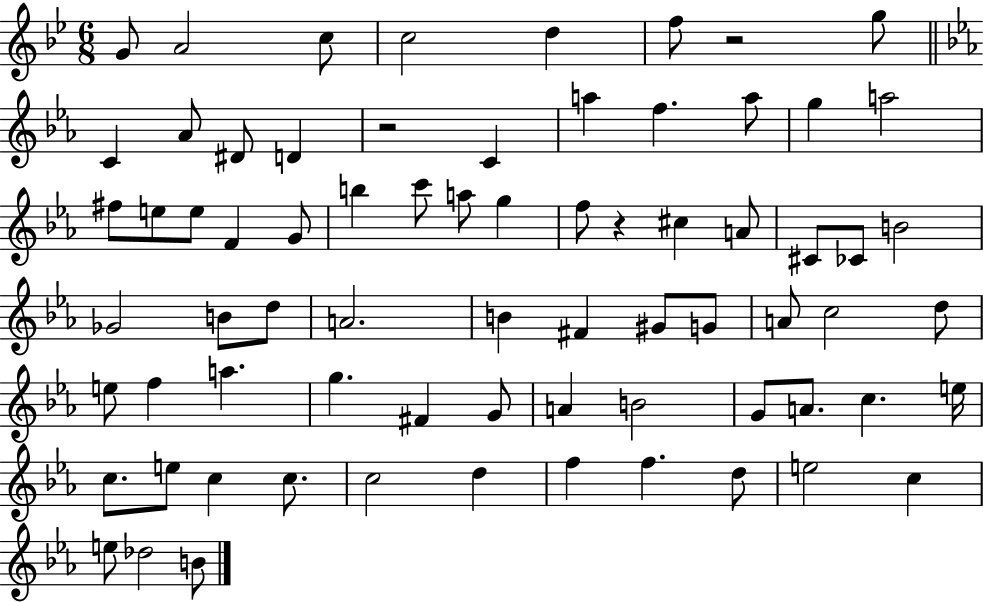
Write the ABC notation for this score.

X:1
T:
M:6/8
L:1/8
K:Bb
G A4 c | c4 d2 | f z4 g ||
K:Eb
C2 A ^D =D2 | z4 C2 | =a2 f3 =a | g2 =a4 |
^f =e =e =F2 G | =b2 c' =a g2 | f z2 ^c2 =A | ^C _C =B4 |
_G4 =B d | =A6 | =B2 ^F2 ^G =G | =A c4 d |
=e f2 =a3 | g3 ^F2 G | =A2 =B4 | G =A3/2 c3 =e/2 |
c3/2 =e c2 c3/2 | c4 d2 | f2 f3 d | =e4 c2 |
=e _d4 =B |]